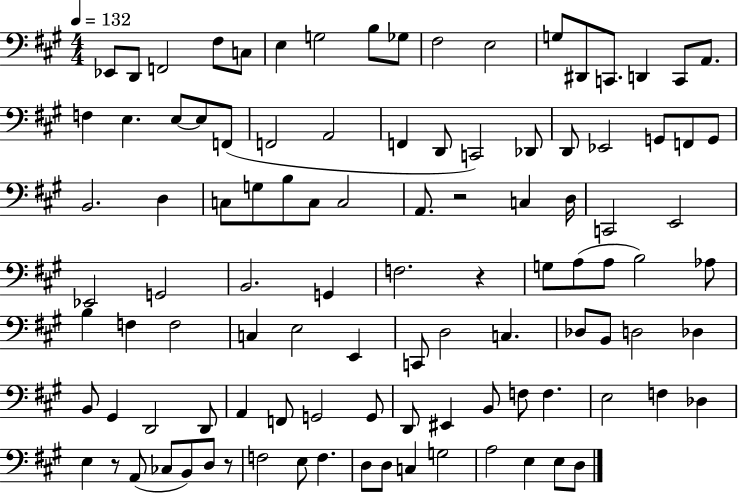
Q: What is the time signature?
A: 4/4